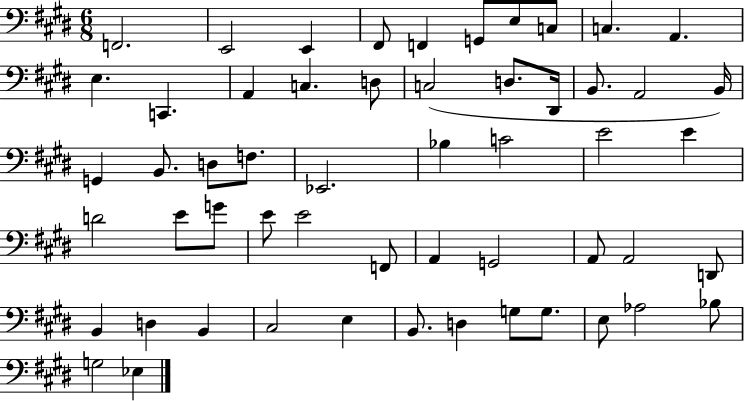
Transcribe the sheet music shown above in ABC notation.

X:1
T:
M:6/8
L:1/8
K:E clef=bass
=F,,6 | E,,4 E,,2 | F,, =F,,2 =G,, E, =C, | =C,3 A,,3 |
E,3 =C,,3 | A,,2 =C,3 =D, | (=C,4 =D,3/2 ^D,,/2 | B,,3/2 A,,4 B,,/2) |
=G,,2 B,,3/2 =D, =F,3/2 | _E,,6 | _B,2 =C4 | E4 E2 |
=D4 E =G | E E4 =F,, | A,,2 =G,,4 | A,, A,,4 =D,, |
B,,2 =D,2 B,,2 | C,4 E,2 | B,,3/2 =D,2 =G, =G,3/2 | E, _A,4 _B, |
=G,4 _E,2 |]